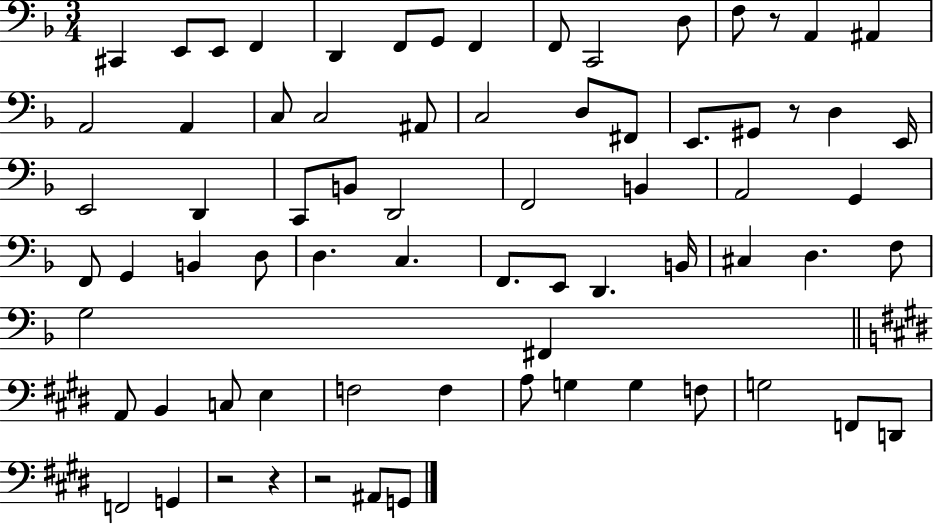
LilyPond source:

{
  \clef bass
  \numericTimeSignature
  \time 3/4
  \key f \major
  cis,4 e,8 e,8 f,4 | d,4 f,8 g,8 f,4 | f,8 c,2 d8 | f8 r8 a,4 ais,4 | \break a,2 a,4 | c8 c2 ais,8 | c2 d8 fis,8 | e,8. gis,8 r8 d4 e,16 | \break e,2 d,4 | c,8 b,8 d,2 | f,2 b,4 | a,2 g,4 | \break f,8 g,4 b,4 d8 | d4. c4. | f,8. e,8 d,4. b,16 | cis4 d4. f8 | \break g2 fis,4 | \bar "||" \break \key e \major a,8 b,4 c8 e4 | f2 f4 | a8 g4 g4 f8 | g2 f,8 d,8 | \break f,2 g,4 | r2 r4 | r2 ais,8 g,8 | \bar "|."
}